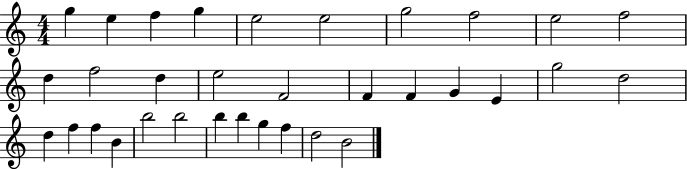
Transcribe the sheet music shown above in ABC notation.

X:1
T:
M:4/4
L:1/8
K:C
g2 e2 f2 g2 | e4 e4 | g4 f4 | e4 f4 |
d2 f4 d2 | e4 F4 | F2 F2 G2 E2 | g4 d4 |
d2 f2 f2 B2 | b4 b4 | b2 b2 g2 f2 | d4 B4 |]